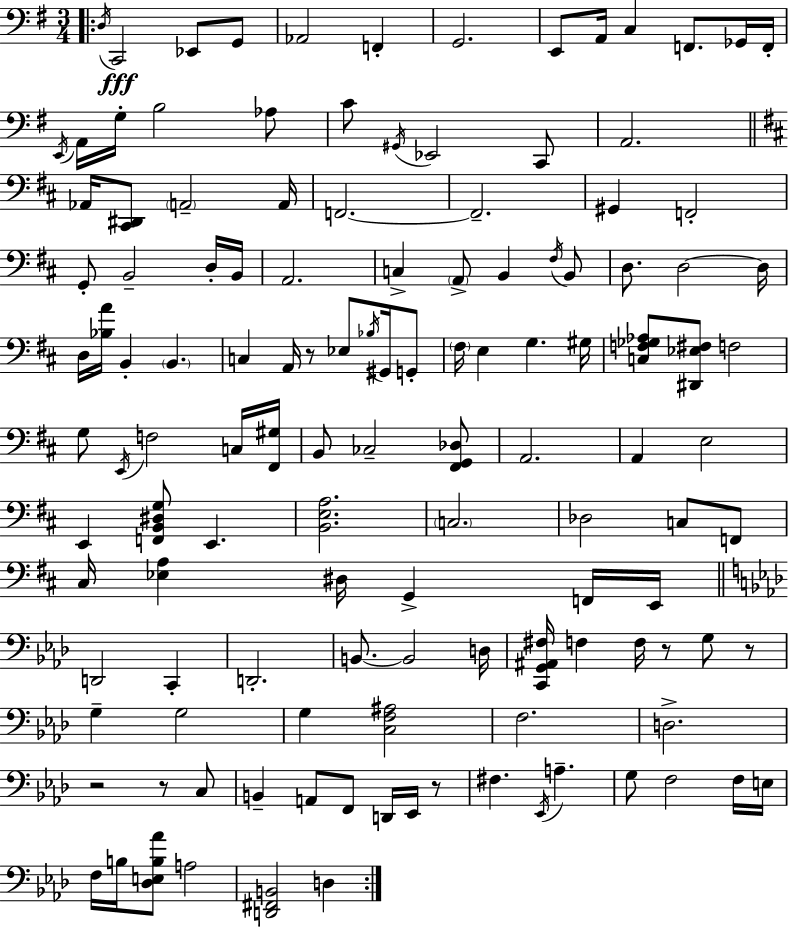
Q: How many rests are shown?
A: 6